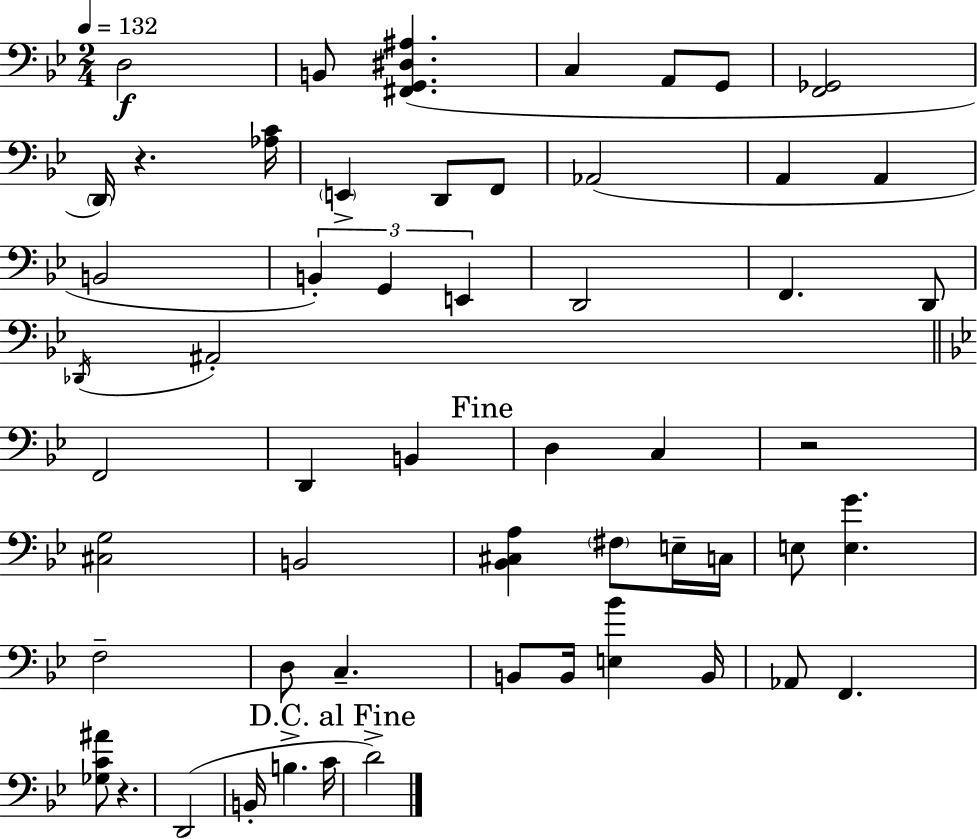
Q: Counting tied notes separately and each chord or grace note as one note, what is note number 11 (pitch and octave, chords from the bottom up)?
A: D2